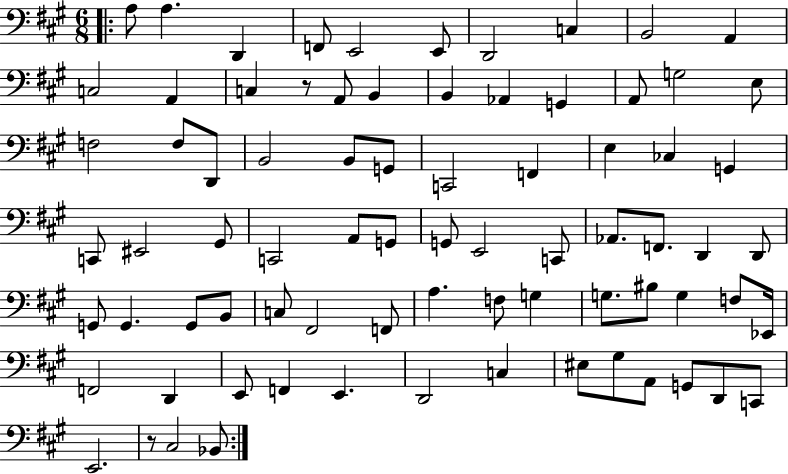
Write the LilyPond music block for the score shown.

{
  \clef bass
  \numericTimeSignature
  \time 6/8
  \key a \major
  \repeat volta 2 { \bar ".|:" a8 a4. d,4 | f,8 e,2 e,8 | d,2 c4 | b,2 a,4 | \break c2 a,4 | c4 r8 a,8 b,4 | b,4 aes,4 g,4 | a,8 g2 e8 | \break f2 f8 d,8 | b,2 b,8 g,8 | c,2 f,4 | e4 ces4 g,4 | \break c,8 eis,2 gis,8 | c,2 a,8 g,8 | g,8 e,2 c,8 | aes,8. f,8. d,4 d,8 | \break g,8 g,4. g,8 b,8 | c8 fis,2 f,8 | a4. f8 g4 | g8. bis8 g4 f8 ees,16 | \break f,2 d,4 | e,8 f,4 e,4. | d,2 c4 | eis8 gis8 a,8 g,8 d,8 c,8 | \break e,2. | r8 cis2 bes,8 | }
}